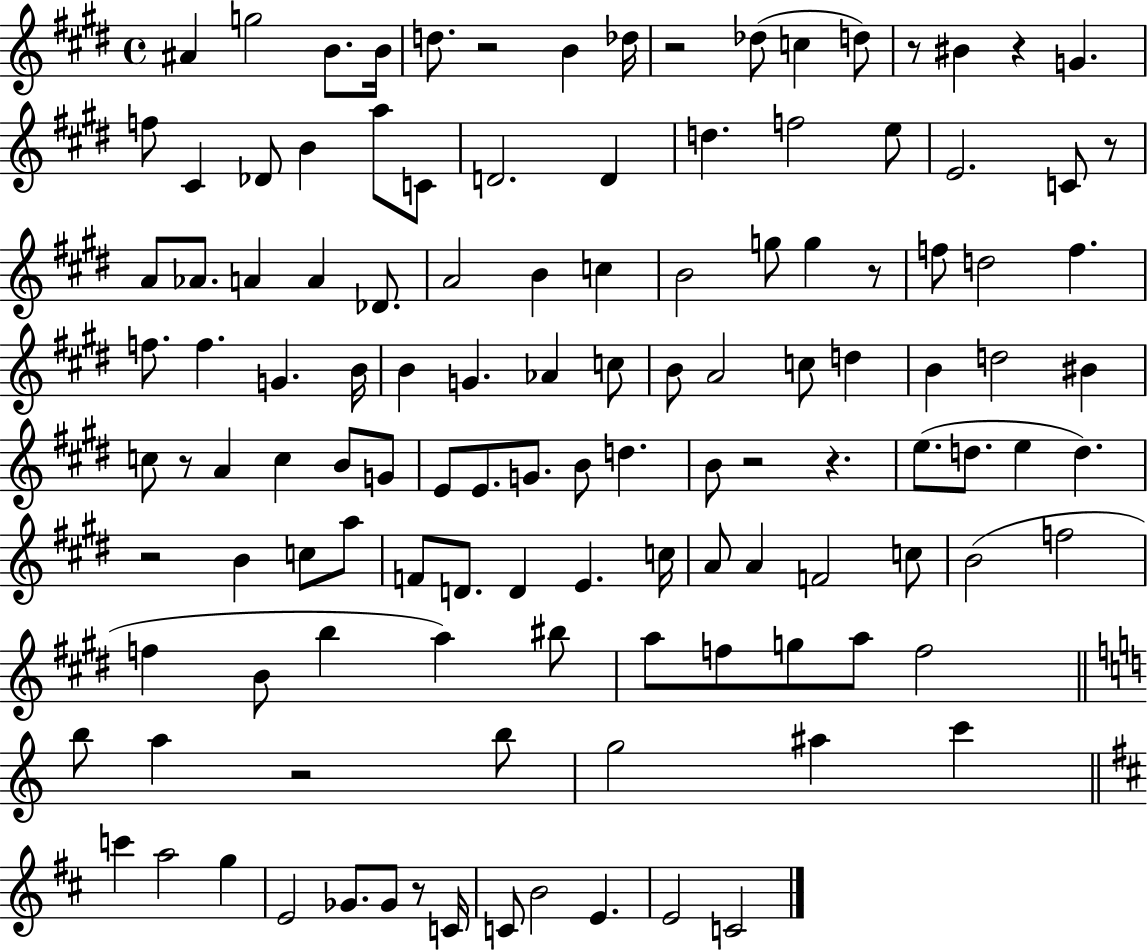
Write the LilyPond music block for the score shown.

{
  \clef treble
  \time 4/4
  \defaultTimeSignature
  \key e \major
  ais'4 g''2 b'8. b'16 | d''8. r2 b'4 des''16 | r2 des''8( c''4 d''8) | r8 bis'4 r4 g'4. | \break f''8 cis'4 des'8 b'4 a''8 c'8 | d'2. d'4 | d''4. f''2 e''8 | e'2. c'8 r8 | \break a'8 aes'8. a'4 a'4 des'8. | a'2 b'4 c''4 | b'2 g''8 g''4 r8 | f''8 d''2 f''4. | \break f''8. f''4. g'4. b'16 | b'4 g'4. aes'4 c''8 | b'8 a'2 c''8 d''4 | b'4 d''2 bis'4 | \break c''8 r8 a'4 c''4 b'8 g'8 | e'8 e'8. g'8. b'8 d''4. | b'8 r2 r4. | e''8.( d''8. e''4 d''4.) | \break r2 b'4 c''8 a''8 | f'8 d'8. d'4 e'4. c''16 | a'8 a'4 f'2 c''8 | b'2( f''2 | \break f''4 b'8 b''4 a''4) bis''8 | a''8 f''8 g''8 a''8 f''2 | \bar "||" \break \key a \minor b''8 a''4 r2 b''8 | g''2 ais''4 c'''4 | \bar "||" \break \key b \minor c'''4 a''2 g''4 | e'2 ges'8. ges'8 r8 c'16 | c'8 b'2 e'4. | e'2 c'2 | \break \bar "|."
}